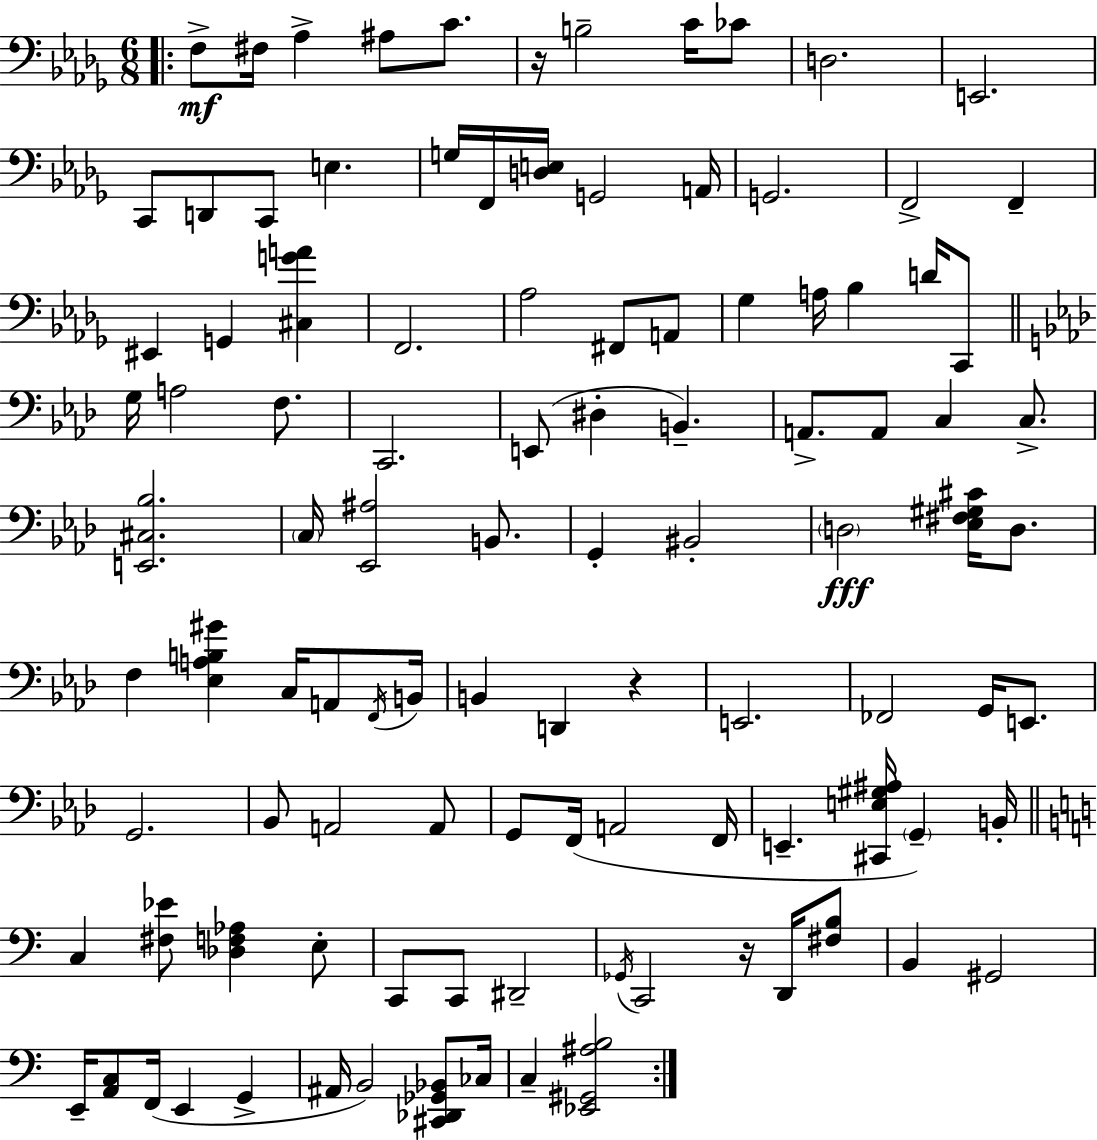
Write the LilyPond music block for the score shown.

{
  \clef bass
  \numericTimeSignature
  \time 6/8
  \key bes \minor
  \repeat volta 2 { \bar ".|:" f8->\mf fis16 aes4-> ais8 c'8. | r16 b2-- c'16 ces'8 | d2. | e,2. | \break c,8 d,8 c,8 e4. | g16 f,16 <d e>16 g,2 a,16 | g,2. | f,2-> f,4-- | \break eis,4 g,4 <cis g' a'>4 | f,2. | aes2 fis,8 a,8 | ges4 a16 bes4 d'16 c,8 | \break \bar "||" \break \key aes \major g16 a2 f8. | c,2. | e,8( dis4-. b,4.--) | a,8.-> a,8 c4 c8.-> | \break <e, cis bes>2. | \parenthesize c16 <ees, ais>2 b,8. | g,4-. bis,2-. | \parenthesize d2\fff <ees fis gis cis'>16 d8. | \break f4 <ees a b gis'>4 c16 a,8 \acciaccatura { f,16 } b,16 | b,4 d,4 r4 | e,2. | fes,2 g,16 e,8. | \break g,2. | bes,8 a,2 a,8 | g,8 f,16( a,2 f,16 | e,4.-- <cis, e gis ais>16 \parenthesize g,4--) b,16-. | \break \bar "||" \break \key a \minor c4 <fis ees'>8 <des f aes>4 e8-. | c,8 c,8 dis,2-- | \acciaccatura { ges,16 } c,2 r16 d,16 <fis b>8 | b,4 gis,2 | \break e,16-- <a, c>8 f,16( e,4 g,4-> | ais,16 b,2) <cis, des, ges, bes,>8 ces16 | c4-- <ees, gis, ais b>2 | }
}